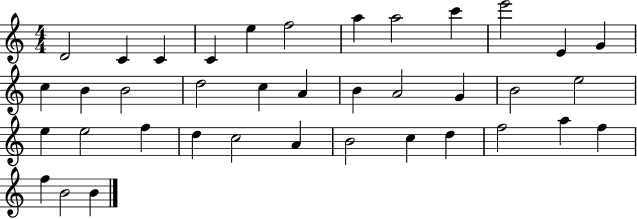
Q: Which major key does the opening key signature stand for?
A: C major